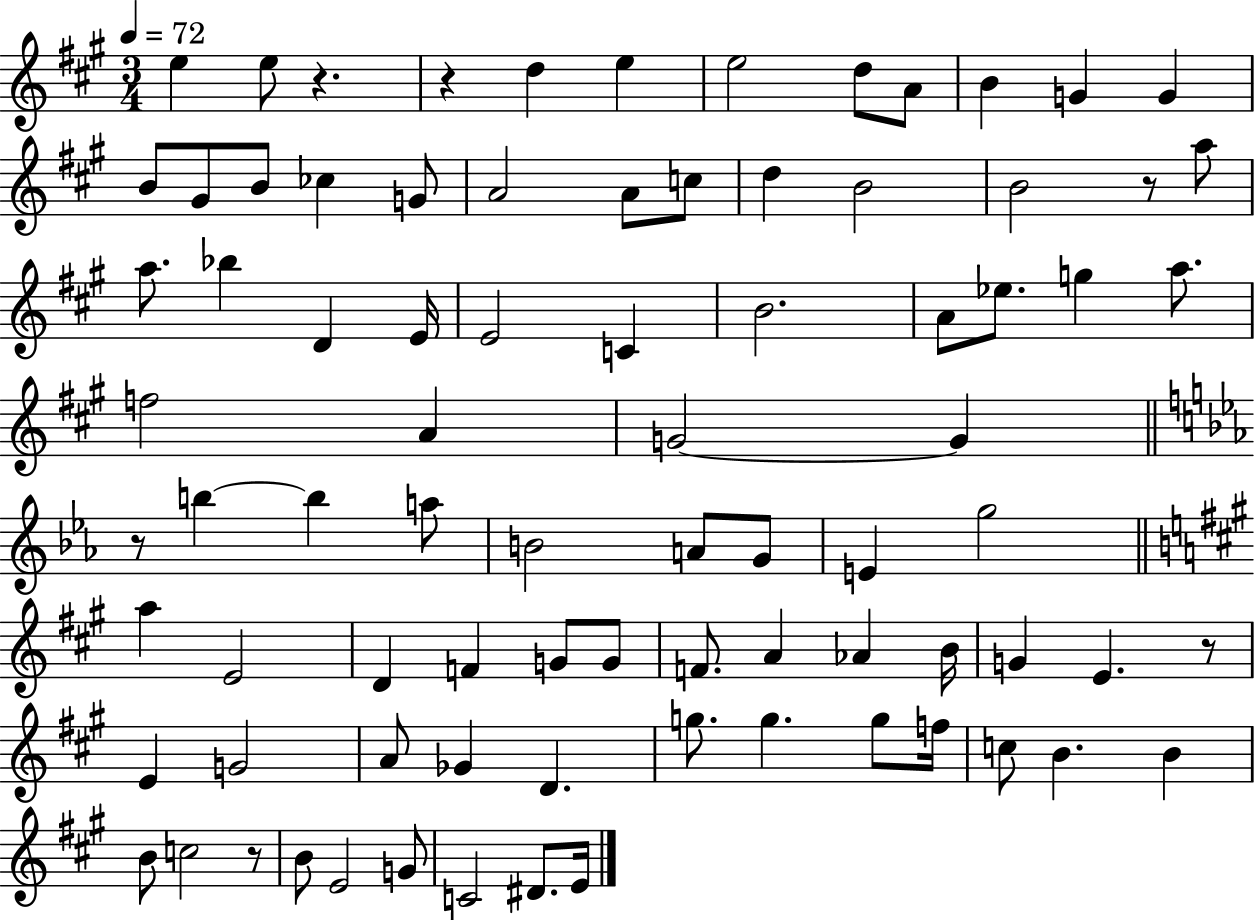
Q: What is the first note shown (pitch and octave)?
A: E5